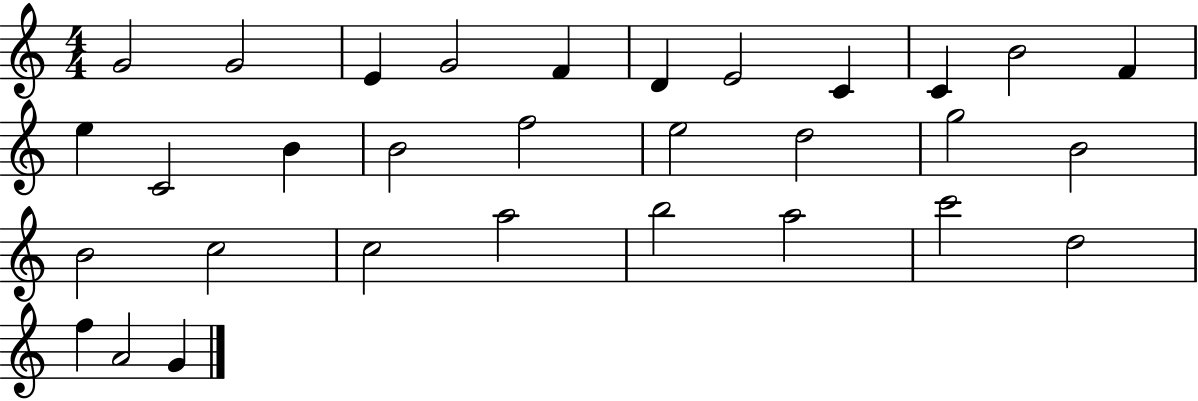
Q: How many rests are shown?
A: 0